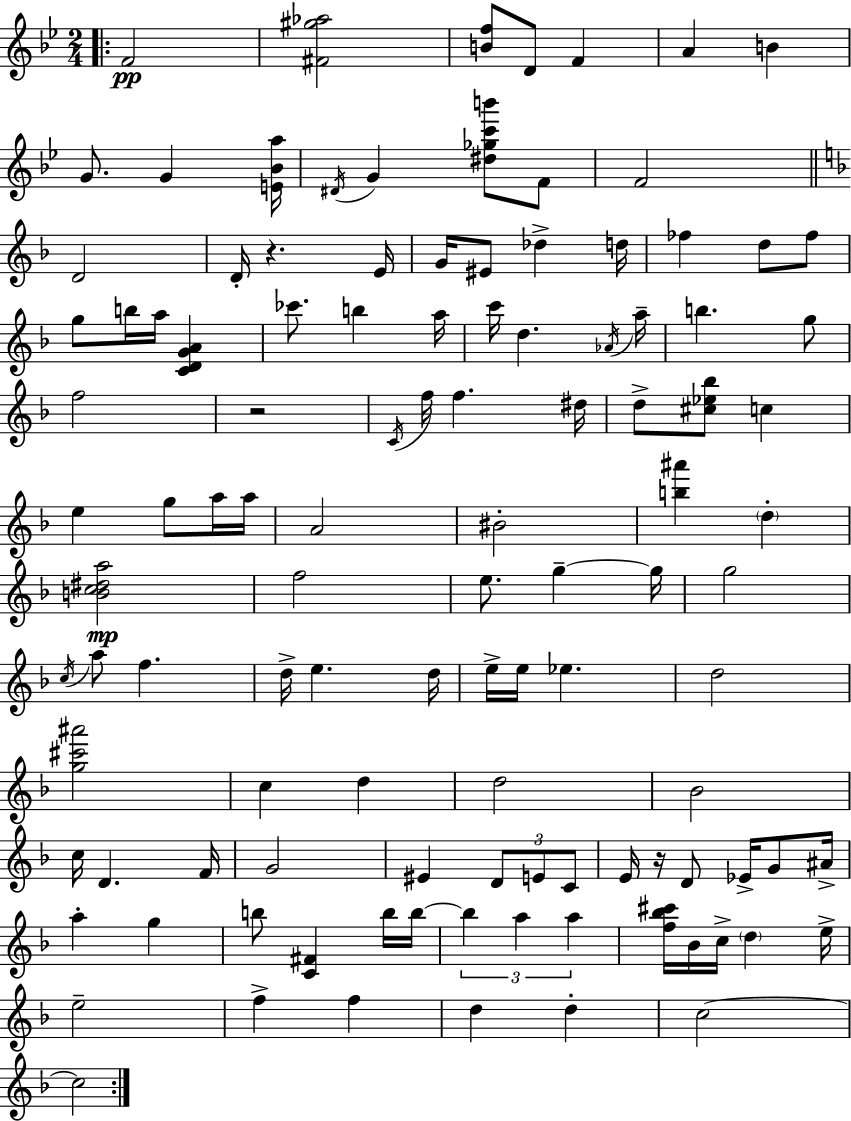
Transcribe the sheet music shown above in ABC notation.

X:1
T:
M:2/4
L:1/8
K:Bb
|: !pp!F4 | [^F^g_a]4 | [=Bf] D F2 | A2 =B2 |
G3/2 G2 [=EBa]/2 | {/^D/2} G2 [^d_gc'=b'] F | F4 ||
K:Dm
D4 | .D/2 z3 E/2 | G/2 ^E !accent!_d2 =d/2 | _f2 d _f |
g =b/2 a/2 [CDGA]2 | _c'3/2 =b2 a/2 | c'/2 d3 {/_A/2} !tenuto!=a/2 | =b3 g |
f4 | z4 | {/C/2} f/2 f3 ^d/2 | !accent!d [^c_eb] =c2 |
e2 g a/2 a/2 | A4 | .^B4 | [=b^a']2 .d2 |
!mp![=Bc^da]4 | f4 | e3/2 !tenuto!g2- g/2 | g4 |
{/c/2} a f3 | !accent!d/2 e3 d/2 | !accent!e/2 e/2 _e3 | d4 |
[g^c'^a']4 | c2 d2 | d4 | B4 |
c/2 D3 F/2 | G4 | ^E2 (3D =E C | E/2 z/2 D !accent!_E/2 G !accent!^A/2 |
.a2 g2 | =b [C^F]2 =b/2 =b/2- | (3=b2 a2 a2 | [fb^c']/2 B/2 !accent!=c/2 d2 !accent!e/2 |
!tenuto!e4 | !accent!f2 f2 | d2 .d2 | c4- |
c4 :|